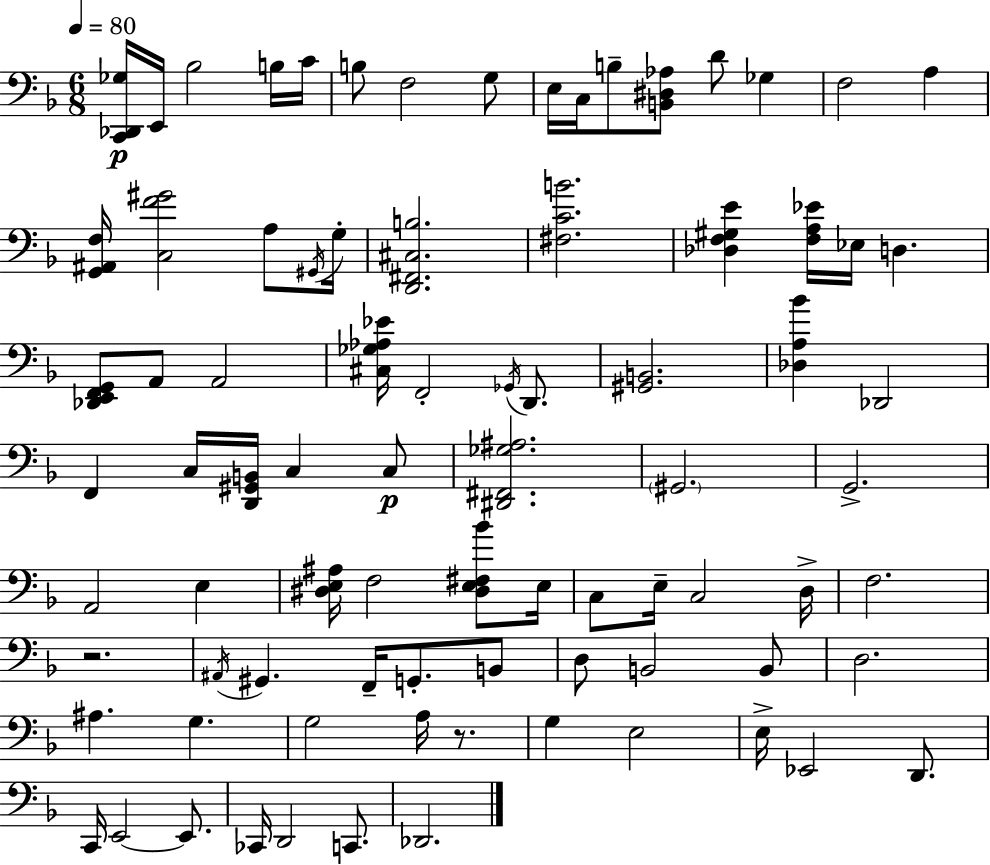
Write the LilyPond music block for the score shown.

{
  \clef bass
  \numericTimeSignature
  \time 6/8
  \key f \major
  \tempo 4 = 80
  <c, des, ges>16\p e,16 bes2 b16 c'16 | b8 f2 g8 | e16 c16 b8-- <b, dis aes>8 d'8 ges4 | f2 a4 | \break <g, ais, f>16 <c f' gis'>2 a8 \acciaccatura { gis,16 } g16-. | <d, fis, cis b>2. | <fis c' b'>2. | <des f gis e'>4 <f a ees'>16 ees16 d4. | \break <des, e, f, g,>8 a,8 a,2 | <cis ges aes ees'>16 f,2-. \acciaccatura { ges,16 } d,8. | <gis, b,>2. | <des a bes'>4 des,2 | \break f,4 c16 <d, gis, b,>16 c4 c8\p | <dis, fis, ges ais>2. | \parenthesize gis,2. | g,2.-> | \break a,2 e4 | <dis e ais>16 f2 <dis e fis bes'>8 e16 | c8 e16-- c2 d16-> | f2. | \break r2. | \acciaccatura { ais,16 } gis,4. f,16-- g,8.-. b,8 | d8 b,2 b,8 | d2. | \break ais4. g4. | g2 a16 r8. | g4 e2 | e16-> ees,2 d,8. | \break c,16 e,2~ e,8. | ces,16 d,2 c,8. | des,2. | \bar "|."
}